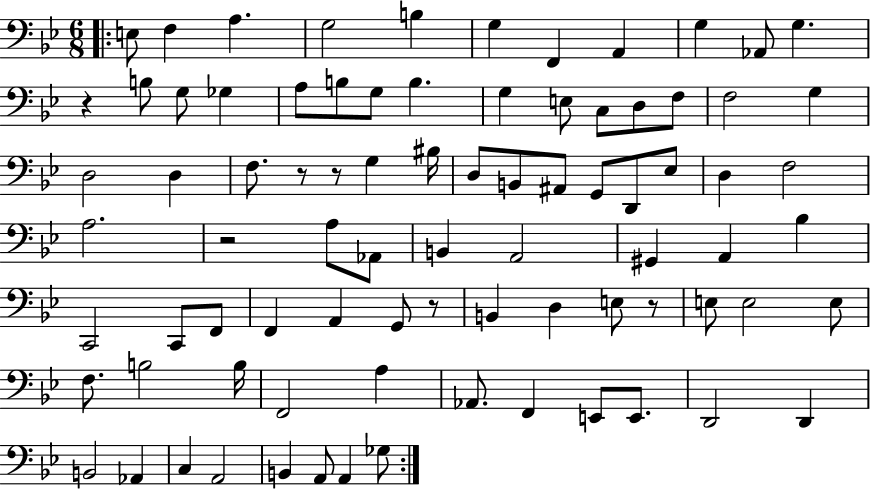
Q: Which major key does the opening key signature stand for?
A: Bb major